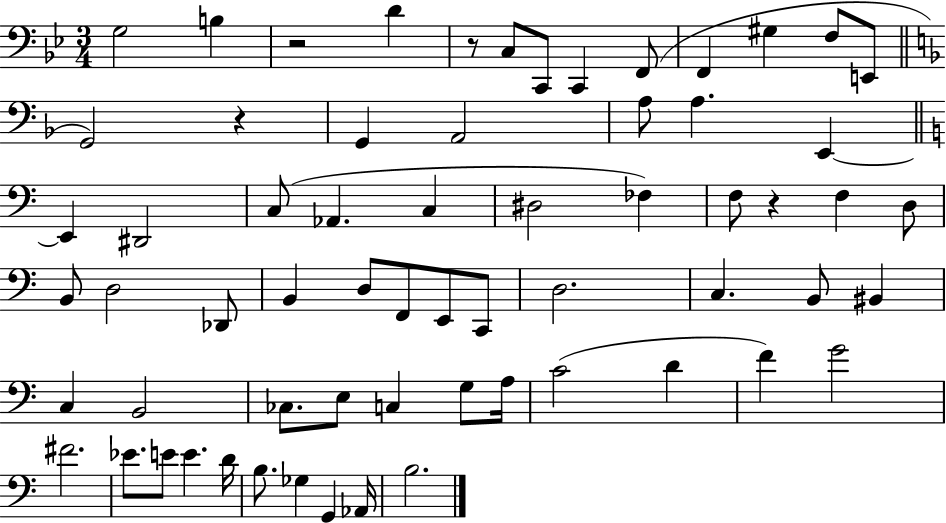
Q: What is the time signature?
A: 3/4